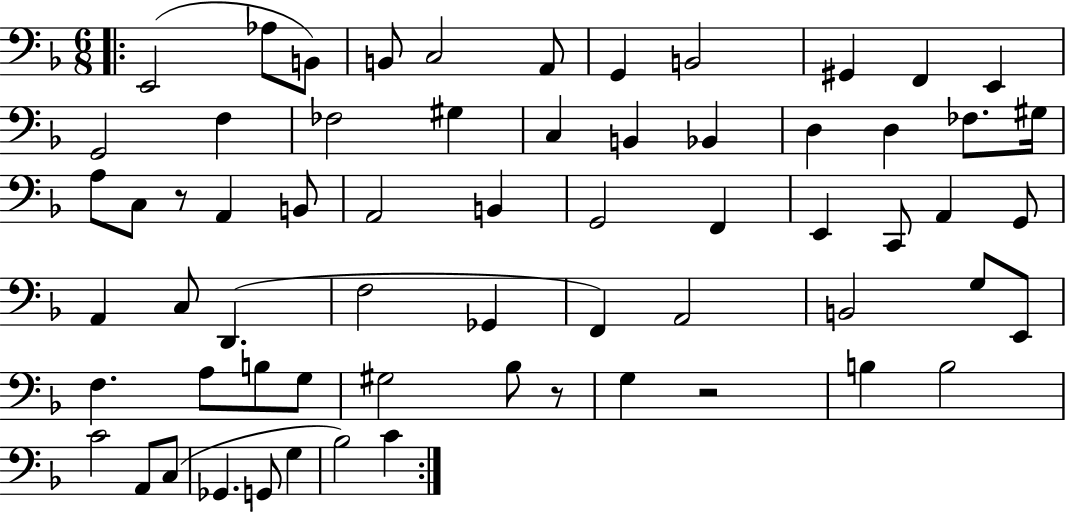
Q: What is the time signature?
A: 6/8